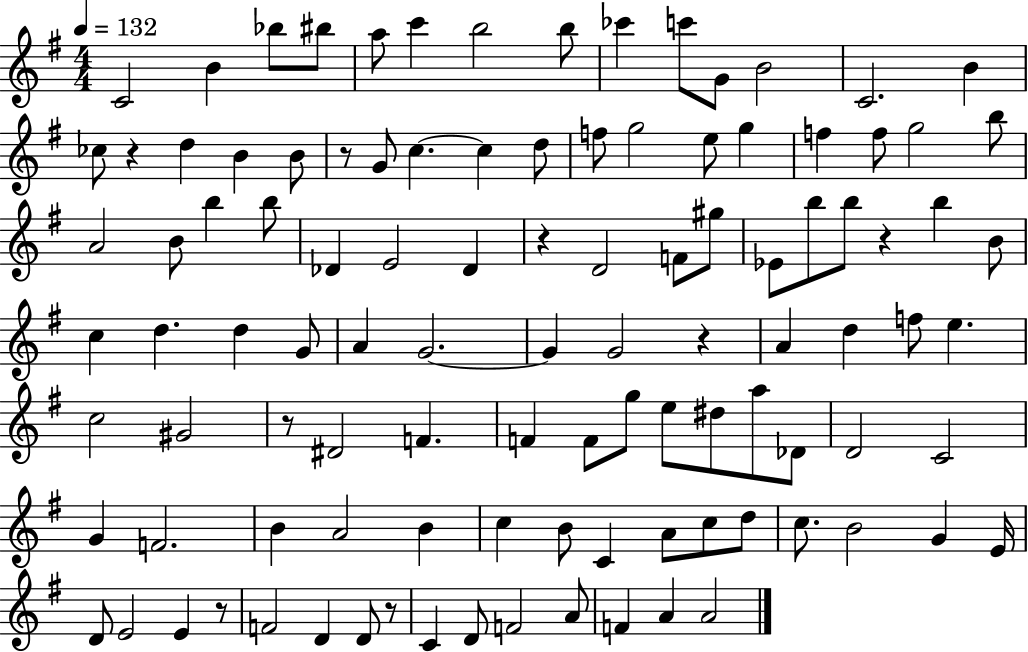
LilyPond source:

{
  \clef treble
  \numericTimeSignature
  \time 4/4
  \key g \major
  \tempo 4 = 132
  c'2 b'4 bes''8 bis''8 | a''8 c'''4 b''2 b''8 | ces'''4 c'''8 g'8 b'2 | c'2. b'4 | \break ces''8 r4 d''4 b'4 b'8 | r8 g'8 c''4.~ c''4 d''8 | f''8 g''2 e''8 g''4 | f''4 f''8 g''2 b''8 | \break a'2 b'8 b''4 b''8 | des'4 e'2 des'4 | r4 d'2 f'8 gis''8 | ees'8 b''8 b''8 r4 b''4 b'8 | \break c''4 d''4. d''4 g'8 | a'4 g'2.~ | g'4 g'2 r4 | a'4 d''4 f''8 e''4. | \break c''2 gis'2 | r8 dis'2 f'4. | f'4 f'8 g''8 e''8 dis''8 a''8 des'8 | d'2 c'2 | \break g'4 f'2. | b'4 a'2 b'4 | c''4 b'8 c'4 a'8 c''8 d''8 | c''8. b'2 g'4 e'16 | \break d'8 e'2 e'4 r8 | f'2 d'4 d'8 r8 | c'4 d'8 f'2 a'8 | f'4 a'4 a'2 | \break \bar "|."
}